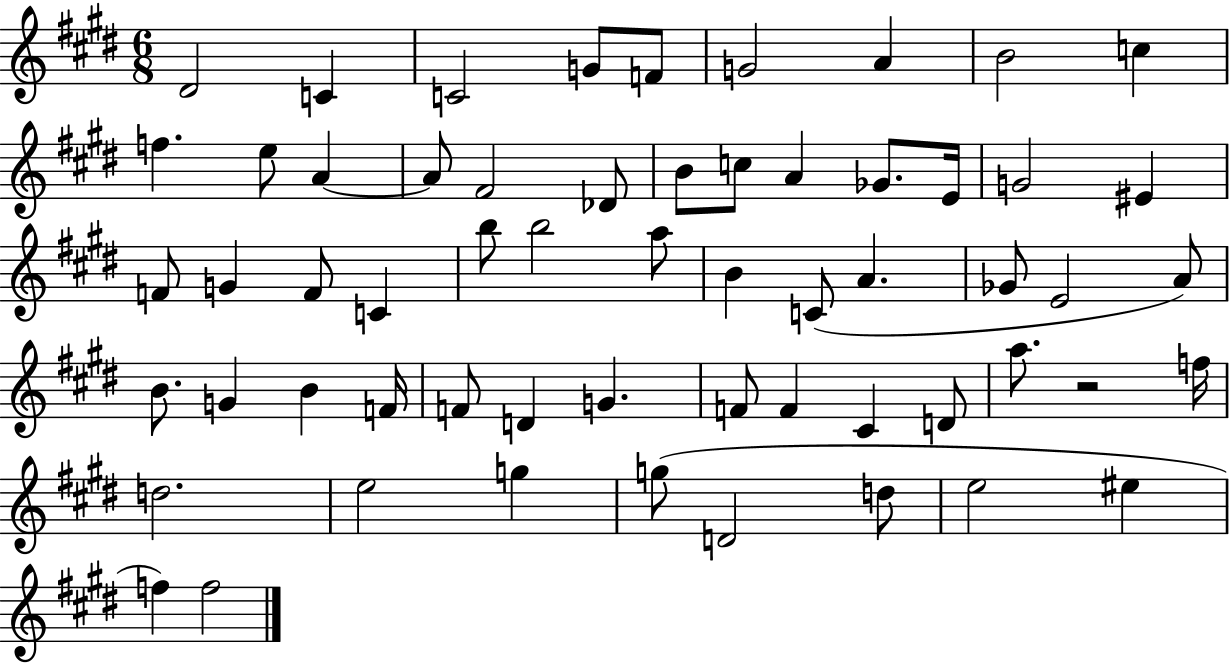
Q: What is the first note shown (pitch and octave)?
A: D#4